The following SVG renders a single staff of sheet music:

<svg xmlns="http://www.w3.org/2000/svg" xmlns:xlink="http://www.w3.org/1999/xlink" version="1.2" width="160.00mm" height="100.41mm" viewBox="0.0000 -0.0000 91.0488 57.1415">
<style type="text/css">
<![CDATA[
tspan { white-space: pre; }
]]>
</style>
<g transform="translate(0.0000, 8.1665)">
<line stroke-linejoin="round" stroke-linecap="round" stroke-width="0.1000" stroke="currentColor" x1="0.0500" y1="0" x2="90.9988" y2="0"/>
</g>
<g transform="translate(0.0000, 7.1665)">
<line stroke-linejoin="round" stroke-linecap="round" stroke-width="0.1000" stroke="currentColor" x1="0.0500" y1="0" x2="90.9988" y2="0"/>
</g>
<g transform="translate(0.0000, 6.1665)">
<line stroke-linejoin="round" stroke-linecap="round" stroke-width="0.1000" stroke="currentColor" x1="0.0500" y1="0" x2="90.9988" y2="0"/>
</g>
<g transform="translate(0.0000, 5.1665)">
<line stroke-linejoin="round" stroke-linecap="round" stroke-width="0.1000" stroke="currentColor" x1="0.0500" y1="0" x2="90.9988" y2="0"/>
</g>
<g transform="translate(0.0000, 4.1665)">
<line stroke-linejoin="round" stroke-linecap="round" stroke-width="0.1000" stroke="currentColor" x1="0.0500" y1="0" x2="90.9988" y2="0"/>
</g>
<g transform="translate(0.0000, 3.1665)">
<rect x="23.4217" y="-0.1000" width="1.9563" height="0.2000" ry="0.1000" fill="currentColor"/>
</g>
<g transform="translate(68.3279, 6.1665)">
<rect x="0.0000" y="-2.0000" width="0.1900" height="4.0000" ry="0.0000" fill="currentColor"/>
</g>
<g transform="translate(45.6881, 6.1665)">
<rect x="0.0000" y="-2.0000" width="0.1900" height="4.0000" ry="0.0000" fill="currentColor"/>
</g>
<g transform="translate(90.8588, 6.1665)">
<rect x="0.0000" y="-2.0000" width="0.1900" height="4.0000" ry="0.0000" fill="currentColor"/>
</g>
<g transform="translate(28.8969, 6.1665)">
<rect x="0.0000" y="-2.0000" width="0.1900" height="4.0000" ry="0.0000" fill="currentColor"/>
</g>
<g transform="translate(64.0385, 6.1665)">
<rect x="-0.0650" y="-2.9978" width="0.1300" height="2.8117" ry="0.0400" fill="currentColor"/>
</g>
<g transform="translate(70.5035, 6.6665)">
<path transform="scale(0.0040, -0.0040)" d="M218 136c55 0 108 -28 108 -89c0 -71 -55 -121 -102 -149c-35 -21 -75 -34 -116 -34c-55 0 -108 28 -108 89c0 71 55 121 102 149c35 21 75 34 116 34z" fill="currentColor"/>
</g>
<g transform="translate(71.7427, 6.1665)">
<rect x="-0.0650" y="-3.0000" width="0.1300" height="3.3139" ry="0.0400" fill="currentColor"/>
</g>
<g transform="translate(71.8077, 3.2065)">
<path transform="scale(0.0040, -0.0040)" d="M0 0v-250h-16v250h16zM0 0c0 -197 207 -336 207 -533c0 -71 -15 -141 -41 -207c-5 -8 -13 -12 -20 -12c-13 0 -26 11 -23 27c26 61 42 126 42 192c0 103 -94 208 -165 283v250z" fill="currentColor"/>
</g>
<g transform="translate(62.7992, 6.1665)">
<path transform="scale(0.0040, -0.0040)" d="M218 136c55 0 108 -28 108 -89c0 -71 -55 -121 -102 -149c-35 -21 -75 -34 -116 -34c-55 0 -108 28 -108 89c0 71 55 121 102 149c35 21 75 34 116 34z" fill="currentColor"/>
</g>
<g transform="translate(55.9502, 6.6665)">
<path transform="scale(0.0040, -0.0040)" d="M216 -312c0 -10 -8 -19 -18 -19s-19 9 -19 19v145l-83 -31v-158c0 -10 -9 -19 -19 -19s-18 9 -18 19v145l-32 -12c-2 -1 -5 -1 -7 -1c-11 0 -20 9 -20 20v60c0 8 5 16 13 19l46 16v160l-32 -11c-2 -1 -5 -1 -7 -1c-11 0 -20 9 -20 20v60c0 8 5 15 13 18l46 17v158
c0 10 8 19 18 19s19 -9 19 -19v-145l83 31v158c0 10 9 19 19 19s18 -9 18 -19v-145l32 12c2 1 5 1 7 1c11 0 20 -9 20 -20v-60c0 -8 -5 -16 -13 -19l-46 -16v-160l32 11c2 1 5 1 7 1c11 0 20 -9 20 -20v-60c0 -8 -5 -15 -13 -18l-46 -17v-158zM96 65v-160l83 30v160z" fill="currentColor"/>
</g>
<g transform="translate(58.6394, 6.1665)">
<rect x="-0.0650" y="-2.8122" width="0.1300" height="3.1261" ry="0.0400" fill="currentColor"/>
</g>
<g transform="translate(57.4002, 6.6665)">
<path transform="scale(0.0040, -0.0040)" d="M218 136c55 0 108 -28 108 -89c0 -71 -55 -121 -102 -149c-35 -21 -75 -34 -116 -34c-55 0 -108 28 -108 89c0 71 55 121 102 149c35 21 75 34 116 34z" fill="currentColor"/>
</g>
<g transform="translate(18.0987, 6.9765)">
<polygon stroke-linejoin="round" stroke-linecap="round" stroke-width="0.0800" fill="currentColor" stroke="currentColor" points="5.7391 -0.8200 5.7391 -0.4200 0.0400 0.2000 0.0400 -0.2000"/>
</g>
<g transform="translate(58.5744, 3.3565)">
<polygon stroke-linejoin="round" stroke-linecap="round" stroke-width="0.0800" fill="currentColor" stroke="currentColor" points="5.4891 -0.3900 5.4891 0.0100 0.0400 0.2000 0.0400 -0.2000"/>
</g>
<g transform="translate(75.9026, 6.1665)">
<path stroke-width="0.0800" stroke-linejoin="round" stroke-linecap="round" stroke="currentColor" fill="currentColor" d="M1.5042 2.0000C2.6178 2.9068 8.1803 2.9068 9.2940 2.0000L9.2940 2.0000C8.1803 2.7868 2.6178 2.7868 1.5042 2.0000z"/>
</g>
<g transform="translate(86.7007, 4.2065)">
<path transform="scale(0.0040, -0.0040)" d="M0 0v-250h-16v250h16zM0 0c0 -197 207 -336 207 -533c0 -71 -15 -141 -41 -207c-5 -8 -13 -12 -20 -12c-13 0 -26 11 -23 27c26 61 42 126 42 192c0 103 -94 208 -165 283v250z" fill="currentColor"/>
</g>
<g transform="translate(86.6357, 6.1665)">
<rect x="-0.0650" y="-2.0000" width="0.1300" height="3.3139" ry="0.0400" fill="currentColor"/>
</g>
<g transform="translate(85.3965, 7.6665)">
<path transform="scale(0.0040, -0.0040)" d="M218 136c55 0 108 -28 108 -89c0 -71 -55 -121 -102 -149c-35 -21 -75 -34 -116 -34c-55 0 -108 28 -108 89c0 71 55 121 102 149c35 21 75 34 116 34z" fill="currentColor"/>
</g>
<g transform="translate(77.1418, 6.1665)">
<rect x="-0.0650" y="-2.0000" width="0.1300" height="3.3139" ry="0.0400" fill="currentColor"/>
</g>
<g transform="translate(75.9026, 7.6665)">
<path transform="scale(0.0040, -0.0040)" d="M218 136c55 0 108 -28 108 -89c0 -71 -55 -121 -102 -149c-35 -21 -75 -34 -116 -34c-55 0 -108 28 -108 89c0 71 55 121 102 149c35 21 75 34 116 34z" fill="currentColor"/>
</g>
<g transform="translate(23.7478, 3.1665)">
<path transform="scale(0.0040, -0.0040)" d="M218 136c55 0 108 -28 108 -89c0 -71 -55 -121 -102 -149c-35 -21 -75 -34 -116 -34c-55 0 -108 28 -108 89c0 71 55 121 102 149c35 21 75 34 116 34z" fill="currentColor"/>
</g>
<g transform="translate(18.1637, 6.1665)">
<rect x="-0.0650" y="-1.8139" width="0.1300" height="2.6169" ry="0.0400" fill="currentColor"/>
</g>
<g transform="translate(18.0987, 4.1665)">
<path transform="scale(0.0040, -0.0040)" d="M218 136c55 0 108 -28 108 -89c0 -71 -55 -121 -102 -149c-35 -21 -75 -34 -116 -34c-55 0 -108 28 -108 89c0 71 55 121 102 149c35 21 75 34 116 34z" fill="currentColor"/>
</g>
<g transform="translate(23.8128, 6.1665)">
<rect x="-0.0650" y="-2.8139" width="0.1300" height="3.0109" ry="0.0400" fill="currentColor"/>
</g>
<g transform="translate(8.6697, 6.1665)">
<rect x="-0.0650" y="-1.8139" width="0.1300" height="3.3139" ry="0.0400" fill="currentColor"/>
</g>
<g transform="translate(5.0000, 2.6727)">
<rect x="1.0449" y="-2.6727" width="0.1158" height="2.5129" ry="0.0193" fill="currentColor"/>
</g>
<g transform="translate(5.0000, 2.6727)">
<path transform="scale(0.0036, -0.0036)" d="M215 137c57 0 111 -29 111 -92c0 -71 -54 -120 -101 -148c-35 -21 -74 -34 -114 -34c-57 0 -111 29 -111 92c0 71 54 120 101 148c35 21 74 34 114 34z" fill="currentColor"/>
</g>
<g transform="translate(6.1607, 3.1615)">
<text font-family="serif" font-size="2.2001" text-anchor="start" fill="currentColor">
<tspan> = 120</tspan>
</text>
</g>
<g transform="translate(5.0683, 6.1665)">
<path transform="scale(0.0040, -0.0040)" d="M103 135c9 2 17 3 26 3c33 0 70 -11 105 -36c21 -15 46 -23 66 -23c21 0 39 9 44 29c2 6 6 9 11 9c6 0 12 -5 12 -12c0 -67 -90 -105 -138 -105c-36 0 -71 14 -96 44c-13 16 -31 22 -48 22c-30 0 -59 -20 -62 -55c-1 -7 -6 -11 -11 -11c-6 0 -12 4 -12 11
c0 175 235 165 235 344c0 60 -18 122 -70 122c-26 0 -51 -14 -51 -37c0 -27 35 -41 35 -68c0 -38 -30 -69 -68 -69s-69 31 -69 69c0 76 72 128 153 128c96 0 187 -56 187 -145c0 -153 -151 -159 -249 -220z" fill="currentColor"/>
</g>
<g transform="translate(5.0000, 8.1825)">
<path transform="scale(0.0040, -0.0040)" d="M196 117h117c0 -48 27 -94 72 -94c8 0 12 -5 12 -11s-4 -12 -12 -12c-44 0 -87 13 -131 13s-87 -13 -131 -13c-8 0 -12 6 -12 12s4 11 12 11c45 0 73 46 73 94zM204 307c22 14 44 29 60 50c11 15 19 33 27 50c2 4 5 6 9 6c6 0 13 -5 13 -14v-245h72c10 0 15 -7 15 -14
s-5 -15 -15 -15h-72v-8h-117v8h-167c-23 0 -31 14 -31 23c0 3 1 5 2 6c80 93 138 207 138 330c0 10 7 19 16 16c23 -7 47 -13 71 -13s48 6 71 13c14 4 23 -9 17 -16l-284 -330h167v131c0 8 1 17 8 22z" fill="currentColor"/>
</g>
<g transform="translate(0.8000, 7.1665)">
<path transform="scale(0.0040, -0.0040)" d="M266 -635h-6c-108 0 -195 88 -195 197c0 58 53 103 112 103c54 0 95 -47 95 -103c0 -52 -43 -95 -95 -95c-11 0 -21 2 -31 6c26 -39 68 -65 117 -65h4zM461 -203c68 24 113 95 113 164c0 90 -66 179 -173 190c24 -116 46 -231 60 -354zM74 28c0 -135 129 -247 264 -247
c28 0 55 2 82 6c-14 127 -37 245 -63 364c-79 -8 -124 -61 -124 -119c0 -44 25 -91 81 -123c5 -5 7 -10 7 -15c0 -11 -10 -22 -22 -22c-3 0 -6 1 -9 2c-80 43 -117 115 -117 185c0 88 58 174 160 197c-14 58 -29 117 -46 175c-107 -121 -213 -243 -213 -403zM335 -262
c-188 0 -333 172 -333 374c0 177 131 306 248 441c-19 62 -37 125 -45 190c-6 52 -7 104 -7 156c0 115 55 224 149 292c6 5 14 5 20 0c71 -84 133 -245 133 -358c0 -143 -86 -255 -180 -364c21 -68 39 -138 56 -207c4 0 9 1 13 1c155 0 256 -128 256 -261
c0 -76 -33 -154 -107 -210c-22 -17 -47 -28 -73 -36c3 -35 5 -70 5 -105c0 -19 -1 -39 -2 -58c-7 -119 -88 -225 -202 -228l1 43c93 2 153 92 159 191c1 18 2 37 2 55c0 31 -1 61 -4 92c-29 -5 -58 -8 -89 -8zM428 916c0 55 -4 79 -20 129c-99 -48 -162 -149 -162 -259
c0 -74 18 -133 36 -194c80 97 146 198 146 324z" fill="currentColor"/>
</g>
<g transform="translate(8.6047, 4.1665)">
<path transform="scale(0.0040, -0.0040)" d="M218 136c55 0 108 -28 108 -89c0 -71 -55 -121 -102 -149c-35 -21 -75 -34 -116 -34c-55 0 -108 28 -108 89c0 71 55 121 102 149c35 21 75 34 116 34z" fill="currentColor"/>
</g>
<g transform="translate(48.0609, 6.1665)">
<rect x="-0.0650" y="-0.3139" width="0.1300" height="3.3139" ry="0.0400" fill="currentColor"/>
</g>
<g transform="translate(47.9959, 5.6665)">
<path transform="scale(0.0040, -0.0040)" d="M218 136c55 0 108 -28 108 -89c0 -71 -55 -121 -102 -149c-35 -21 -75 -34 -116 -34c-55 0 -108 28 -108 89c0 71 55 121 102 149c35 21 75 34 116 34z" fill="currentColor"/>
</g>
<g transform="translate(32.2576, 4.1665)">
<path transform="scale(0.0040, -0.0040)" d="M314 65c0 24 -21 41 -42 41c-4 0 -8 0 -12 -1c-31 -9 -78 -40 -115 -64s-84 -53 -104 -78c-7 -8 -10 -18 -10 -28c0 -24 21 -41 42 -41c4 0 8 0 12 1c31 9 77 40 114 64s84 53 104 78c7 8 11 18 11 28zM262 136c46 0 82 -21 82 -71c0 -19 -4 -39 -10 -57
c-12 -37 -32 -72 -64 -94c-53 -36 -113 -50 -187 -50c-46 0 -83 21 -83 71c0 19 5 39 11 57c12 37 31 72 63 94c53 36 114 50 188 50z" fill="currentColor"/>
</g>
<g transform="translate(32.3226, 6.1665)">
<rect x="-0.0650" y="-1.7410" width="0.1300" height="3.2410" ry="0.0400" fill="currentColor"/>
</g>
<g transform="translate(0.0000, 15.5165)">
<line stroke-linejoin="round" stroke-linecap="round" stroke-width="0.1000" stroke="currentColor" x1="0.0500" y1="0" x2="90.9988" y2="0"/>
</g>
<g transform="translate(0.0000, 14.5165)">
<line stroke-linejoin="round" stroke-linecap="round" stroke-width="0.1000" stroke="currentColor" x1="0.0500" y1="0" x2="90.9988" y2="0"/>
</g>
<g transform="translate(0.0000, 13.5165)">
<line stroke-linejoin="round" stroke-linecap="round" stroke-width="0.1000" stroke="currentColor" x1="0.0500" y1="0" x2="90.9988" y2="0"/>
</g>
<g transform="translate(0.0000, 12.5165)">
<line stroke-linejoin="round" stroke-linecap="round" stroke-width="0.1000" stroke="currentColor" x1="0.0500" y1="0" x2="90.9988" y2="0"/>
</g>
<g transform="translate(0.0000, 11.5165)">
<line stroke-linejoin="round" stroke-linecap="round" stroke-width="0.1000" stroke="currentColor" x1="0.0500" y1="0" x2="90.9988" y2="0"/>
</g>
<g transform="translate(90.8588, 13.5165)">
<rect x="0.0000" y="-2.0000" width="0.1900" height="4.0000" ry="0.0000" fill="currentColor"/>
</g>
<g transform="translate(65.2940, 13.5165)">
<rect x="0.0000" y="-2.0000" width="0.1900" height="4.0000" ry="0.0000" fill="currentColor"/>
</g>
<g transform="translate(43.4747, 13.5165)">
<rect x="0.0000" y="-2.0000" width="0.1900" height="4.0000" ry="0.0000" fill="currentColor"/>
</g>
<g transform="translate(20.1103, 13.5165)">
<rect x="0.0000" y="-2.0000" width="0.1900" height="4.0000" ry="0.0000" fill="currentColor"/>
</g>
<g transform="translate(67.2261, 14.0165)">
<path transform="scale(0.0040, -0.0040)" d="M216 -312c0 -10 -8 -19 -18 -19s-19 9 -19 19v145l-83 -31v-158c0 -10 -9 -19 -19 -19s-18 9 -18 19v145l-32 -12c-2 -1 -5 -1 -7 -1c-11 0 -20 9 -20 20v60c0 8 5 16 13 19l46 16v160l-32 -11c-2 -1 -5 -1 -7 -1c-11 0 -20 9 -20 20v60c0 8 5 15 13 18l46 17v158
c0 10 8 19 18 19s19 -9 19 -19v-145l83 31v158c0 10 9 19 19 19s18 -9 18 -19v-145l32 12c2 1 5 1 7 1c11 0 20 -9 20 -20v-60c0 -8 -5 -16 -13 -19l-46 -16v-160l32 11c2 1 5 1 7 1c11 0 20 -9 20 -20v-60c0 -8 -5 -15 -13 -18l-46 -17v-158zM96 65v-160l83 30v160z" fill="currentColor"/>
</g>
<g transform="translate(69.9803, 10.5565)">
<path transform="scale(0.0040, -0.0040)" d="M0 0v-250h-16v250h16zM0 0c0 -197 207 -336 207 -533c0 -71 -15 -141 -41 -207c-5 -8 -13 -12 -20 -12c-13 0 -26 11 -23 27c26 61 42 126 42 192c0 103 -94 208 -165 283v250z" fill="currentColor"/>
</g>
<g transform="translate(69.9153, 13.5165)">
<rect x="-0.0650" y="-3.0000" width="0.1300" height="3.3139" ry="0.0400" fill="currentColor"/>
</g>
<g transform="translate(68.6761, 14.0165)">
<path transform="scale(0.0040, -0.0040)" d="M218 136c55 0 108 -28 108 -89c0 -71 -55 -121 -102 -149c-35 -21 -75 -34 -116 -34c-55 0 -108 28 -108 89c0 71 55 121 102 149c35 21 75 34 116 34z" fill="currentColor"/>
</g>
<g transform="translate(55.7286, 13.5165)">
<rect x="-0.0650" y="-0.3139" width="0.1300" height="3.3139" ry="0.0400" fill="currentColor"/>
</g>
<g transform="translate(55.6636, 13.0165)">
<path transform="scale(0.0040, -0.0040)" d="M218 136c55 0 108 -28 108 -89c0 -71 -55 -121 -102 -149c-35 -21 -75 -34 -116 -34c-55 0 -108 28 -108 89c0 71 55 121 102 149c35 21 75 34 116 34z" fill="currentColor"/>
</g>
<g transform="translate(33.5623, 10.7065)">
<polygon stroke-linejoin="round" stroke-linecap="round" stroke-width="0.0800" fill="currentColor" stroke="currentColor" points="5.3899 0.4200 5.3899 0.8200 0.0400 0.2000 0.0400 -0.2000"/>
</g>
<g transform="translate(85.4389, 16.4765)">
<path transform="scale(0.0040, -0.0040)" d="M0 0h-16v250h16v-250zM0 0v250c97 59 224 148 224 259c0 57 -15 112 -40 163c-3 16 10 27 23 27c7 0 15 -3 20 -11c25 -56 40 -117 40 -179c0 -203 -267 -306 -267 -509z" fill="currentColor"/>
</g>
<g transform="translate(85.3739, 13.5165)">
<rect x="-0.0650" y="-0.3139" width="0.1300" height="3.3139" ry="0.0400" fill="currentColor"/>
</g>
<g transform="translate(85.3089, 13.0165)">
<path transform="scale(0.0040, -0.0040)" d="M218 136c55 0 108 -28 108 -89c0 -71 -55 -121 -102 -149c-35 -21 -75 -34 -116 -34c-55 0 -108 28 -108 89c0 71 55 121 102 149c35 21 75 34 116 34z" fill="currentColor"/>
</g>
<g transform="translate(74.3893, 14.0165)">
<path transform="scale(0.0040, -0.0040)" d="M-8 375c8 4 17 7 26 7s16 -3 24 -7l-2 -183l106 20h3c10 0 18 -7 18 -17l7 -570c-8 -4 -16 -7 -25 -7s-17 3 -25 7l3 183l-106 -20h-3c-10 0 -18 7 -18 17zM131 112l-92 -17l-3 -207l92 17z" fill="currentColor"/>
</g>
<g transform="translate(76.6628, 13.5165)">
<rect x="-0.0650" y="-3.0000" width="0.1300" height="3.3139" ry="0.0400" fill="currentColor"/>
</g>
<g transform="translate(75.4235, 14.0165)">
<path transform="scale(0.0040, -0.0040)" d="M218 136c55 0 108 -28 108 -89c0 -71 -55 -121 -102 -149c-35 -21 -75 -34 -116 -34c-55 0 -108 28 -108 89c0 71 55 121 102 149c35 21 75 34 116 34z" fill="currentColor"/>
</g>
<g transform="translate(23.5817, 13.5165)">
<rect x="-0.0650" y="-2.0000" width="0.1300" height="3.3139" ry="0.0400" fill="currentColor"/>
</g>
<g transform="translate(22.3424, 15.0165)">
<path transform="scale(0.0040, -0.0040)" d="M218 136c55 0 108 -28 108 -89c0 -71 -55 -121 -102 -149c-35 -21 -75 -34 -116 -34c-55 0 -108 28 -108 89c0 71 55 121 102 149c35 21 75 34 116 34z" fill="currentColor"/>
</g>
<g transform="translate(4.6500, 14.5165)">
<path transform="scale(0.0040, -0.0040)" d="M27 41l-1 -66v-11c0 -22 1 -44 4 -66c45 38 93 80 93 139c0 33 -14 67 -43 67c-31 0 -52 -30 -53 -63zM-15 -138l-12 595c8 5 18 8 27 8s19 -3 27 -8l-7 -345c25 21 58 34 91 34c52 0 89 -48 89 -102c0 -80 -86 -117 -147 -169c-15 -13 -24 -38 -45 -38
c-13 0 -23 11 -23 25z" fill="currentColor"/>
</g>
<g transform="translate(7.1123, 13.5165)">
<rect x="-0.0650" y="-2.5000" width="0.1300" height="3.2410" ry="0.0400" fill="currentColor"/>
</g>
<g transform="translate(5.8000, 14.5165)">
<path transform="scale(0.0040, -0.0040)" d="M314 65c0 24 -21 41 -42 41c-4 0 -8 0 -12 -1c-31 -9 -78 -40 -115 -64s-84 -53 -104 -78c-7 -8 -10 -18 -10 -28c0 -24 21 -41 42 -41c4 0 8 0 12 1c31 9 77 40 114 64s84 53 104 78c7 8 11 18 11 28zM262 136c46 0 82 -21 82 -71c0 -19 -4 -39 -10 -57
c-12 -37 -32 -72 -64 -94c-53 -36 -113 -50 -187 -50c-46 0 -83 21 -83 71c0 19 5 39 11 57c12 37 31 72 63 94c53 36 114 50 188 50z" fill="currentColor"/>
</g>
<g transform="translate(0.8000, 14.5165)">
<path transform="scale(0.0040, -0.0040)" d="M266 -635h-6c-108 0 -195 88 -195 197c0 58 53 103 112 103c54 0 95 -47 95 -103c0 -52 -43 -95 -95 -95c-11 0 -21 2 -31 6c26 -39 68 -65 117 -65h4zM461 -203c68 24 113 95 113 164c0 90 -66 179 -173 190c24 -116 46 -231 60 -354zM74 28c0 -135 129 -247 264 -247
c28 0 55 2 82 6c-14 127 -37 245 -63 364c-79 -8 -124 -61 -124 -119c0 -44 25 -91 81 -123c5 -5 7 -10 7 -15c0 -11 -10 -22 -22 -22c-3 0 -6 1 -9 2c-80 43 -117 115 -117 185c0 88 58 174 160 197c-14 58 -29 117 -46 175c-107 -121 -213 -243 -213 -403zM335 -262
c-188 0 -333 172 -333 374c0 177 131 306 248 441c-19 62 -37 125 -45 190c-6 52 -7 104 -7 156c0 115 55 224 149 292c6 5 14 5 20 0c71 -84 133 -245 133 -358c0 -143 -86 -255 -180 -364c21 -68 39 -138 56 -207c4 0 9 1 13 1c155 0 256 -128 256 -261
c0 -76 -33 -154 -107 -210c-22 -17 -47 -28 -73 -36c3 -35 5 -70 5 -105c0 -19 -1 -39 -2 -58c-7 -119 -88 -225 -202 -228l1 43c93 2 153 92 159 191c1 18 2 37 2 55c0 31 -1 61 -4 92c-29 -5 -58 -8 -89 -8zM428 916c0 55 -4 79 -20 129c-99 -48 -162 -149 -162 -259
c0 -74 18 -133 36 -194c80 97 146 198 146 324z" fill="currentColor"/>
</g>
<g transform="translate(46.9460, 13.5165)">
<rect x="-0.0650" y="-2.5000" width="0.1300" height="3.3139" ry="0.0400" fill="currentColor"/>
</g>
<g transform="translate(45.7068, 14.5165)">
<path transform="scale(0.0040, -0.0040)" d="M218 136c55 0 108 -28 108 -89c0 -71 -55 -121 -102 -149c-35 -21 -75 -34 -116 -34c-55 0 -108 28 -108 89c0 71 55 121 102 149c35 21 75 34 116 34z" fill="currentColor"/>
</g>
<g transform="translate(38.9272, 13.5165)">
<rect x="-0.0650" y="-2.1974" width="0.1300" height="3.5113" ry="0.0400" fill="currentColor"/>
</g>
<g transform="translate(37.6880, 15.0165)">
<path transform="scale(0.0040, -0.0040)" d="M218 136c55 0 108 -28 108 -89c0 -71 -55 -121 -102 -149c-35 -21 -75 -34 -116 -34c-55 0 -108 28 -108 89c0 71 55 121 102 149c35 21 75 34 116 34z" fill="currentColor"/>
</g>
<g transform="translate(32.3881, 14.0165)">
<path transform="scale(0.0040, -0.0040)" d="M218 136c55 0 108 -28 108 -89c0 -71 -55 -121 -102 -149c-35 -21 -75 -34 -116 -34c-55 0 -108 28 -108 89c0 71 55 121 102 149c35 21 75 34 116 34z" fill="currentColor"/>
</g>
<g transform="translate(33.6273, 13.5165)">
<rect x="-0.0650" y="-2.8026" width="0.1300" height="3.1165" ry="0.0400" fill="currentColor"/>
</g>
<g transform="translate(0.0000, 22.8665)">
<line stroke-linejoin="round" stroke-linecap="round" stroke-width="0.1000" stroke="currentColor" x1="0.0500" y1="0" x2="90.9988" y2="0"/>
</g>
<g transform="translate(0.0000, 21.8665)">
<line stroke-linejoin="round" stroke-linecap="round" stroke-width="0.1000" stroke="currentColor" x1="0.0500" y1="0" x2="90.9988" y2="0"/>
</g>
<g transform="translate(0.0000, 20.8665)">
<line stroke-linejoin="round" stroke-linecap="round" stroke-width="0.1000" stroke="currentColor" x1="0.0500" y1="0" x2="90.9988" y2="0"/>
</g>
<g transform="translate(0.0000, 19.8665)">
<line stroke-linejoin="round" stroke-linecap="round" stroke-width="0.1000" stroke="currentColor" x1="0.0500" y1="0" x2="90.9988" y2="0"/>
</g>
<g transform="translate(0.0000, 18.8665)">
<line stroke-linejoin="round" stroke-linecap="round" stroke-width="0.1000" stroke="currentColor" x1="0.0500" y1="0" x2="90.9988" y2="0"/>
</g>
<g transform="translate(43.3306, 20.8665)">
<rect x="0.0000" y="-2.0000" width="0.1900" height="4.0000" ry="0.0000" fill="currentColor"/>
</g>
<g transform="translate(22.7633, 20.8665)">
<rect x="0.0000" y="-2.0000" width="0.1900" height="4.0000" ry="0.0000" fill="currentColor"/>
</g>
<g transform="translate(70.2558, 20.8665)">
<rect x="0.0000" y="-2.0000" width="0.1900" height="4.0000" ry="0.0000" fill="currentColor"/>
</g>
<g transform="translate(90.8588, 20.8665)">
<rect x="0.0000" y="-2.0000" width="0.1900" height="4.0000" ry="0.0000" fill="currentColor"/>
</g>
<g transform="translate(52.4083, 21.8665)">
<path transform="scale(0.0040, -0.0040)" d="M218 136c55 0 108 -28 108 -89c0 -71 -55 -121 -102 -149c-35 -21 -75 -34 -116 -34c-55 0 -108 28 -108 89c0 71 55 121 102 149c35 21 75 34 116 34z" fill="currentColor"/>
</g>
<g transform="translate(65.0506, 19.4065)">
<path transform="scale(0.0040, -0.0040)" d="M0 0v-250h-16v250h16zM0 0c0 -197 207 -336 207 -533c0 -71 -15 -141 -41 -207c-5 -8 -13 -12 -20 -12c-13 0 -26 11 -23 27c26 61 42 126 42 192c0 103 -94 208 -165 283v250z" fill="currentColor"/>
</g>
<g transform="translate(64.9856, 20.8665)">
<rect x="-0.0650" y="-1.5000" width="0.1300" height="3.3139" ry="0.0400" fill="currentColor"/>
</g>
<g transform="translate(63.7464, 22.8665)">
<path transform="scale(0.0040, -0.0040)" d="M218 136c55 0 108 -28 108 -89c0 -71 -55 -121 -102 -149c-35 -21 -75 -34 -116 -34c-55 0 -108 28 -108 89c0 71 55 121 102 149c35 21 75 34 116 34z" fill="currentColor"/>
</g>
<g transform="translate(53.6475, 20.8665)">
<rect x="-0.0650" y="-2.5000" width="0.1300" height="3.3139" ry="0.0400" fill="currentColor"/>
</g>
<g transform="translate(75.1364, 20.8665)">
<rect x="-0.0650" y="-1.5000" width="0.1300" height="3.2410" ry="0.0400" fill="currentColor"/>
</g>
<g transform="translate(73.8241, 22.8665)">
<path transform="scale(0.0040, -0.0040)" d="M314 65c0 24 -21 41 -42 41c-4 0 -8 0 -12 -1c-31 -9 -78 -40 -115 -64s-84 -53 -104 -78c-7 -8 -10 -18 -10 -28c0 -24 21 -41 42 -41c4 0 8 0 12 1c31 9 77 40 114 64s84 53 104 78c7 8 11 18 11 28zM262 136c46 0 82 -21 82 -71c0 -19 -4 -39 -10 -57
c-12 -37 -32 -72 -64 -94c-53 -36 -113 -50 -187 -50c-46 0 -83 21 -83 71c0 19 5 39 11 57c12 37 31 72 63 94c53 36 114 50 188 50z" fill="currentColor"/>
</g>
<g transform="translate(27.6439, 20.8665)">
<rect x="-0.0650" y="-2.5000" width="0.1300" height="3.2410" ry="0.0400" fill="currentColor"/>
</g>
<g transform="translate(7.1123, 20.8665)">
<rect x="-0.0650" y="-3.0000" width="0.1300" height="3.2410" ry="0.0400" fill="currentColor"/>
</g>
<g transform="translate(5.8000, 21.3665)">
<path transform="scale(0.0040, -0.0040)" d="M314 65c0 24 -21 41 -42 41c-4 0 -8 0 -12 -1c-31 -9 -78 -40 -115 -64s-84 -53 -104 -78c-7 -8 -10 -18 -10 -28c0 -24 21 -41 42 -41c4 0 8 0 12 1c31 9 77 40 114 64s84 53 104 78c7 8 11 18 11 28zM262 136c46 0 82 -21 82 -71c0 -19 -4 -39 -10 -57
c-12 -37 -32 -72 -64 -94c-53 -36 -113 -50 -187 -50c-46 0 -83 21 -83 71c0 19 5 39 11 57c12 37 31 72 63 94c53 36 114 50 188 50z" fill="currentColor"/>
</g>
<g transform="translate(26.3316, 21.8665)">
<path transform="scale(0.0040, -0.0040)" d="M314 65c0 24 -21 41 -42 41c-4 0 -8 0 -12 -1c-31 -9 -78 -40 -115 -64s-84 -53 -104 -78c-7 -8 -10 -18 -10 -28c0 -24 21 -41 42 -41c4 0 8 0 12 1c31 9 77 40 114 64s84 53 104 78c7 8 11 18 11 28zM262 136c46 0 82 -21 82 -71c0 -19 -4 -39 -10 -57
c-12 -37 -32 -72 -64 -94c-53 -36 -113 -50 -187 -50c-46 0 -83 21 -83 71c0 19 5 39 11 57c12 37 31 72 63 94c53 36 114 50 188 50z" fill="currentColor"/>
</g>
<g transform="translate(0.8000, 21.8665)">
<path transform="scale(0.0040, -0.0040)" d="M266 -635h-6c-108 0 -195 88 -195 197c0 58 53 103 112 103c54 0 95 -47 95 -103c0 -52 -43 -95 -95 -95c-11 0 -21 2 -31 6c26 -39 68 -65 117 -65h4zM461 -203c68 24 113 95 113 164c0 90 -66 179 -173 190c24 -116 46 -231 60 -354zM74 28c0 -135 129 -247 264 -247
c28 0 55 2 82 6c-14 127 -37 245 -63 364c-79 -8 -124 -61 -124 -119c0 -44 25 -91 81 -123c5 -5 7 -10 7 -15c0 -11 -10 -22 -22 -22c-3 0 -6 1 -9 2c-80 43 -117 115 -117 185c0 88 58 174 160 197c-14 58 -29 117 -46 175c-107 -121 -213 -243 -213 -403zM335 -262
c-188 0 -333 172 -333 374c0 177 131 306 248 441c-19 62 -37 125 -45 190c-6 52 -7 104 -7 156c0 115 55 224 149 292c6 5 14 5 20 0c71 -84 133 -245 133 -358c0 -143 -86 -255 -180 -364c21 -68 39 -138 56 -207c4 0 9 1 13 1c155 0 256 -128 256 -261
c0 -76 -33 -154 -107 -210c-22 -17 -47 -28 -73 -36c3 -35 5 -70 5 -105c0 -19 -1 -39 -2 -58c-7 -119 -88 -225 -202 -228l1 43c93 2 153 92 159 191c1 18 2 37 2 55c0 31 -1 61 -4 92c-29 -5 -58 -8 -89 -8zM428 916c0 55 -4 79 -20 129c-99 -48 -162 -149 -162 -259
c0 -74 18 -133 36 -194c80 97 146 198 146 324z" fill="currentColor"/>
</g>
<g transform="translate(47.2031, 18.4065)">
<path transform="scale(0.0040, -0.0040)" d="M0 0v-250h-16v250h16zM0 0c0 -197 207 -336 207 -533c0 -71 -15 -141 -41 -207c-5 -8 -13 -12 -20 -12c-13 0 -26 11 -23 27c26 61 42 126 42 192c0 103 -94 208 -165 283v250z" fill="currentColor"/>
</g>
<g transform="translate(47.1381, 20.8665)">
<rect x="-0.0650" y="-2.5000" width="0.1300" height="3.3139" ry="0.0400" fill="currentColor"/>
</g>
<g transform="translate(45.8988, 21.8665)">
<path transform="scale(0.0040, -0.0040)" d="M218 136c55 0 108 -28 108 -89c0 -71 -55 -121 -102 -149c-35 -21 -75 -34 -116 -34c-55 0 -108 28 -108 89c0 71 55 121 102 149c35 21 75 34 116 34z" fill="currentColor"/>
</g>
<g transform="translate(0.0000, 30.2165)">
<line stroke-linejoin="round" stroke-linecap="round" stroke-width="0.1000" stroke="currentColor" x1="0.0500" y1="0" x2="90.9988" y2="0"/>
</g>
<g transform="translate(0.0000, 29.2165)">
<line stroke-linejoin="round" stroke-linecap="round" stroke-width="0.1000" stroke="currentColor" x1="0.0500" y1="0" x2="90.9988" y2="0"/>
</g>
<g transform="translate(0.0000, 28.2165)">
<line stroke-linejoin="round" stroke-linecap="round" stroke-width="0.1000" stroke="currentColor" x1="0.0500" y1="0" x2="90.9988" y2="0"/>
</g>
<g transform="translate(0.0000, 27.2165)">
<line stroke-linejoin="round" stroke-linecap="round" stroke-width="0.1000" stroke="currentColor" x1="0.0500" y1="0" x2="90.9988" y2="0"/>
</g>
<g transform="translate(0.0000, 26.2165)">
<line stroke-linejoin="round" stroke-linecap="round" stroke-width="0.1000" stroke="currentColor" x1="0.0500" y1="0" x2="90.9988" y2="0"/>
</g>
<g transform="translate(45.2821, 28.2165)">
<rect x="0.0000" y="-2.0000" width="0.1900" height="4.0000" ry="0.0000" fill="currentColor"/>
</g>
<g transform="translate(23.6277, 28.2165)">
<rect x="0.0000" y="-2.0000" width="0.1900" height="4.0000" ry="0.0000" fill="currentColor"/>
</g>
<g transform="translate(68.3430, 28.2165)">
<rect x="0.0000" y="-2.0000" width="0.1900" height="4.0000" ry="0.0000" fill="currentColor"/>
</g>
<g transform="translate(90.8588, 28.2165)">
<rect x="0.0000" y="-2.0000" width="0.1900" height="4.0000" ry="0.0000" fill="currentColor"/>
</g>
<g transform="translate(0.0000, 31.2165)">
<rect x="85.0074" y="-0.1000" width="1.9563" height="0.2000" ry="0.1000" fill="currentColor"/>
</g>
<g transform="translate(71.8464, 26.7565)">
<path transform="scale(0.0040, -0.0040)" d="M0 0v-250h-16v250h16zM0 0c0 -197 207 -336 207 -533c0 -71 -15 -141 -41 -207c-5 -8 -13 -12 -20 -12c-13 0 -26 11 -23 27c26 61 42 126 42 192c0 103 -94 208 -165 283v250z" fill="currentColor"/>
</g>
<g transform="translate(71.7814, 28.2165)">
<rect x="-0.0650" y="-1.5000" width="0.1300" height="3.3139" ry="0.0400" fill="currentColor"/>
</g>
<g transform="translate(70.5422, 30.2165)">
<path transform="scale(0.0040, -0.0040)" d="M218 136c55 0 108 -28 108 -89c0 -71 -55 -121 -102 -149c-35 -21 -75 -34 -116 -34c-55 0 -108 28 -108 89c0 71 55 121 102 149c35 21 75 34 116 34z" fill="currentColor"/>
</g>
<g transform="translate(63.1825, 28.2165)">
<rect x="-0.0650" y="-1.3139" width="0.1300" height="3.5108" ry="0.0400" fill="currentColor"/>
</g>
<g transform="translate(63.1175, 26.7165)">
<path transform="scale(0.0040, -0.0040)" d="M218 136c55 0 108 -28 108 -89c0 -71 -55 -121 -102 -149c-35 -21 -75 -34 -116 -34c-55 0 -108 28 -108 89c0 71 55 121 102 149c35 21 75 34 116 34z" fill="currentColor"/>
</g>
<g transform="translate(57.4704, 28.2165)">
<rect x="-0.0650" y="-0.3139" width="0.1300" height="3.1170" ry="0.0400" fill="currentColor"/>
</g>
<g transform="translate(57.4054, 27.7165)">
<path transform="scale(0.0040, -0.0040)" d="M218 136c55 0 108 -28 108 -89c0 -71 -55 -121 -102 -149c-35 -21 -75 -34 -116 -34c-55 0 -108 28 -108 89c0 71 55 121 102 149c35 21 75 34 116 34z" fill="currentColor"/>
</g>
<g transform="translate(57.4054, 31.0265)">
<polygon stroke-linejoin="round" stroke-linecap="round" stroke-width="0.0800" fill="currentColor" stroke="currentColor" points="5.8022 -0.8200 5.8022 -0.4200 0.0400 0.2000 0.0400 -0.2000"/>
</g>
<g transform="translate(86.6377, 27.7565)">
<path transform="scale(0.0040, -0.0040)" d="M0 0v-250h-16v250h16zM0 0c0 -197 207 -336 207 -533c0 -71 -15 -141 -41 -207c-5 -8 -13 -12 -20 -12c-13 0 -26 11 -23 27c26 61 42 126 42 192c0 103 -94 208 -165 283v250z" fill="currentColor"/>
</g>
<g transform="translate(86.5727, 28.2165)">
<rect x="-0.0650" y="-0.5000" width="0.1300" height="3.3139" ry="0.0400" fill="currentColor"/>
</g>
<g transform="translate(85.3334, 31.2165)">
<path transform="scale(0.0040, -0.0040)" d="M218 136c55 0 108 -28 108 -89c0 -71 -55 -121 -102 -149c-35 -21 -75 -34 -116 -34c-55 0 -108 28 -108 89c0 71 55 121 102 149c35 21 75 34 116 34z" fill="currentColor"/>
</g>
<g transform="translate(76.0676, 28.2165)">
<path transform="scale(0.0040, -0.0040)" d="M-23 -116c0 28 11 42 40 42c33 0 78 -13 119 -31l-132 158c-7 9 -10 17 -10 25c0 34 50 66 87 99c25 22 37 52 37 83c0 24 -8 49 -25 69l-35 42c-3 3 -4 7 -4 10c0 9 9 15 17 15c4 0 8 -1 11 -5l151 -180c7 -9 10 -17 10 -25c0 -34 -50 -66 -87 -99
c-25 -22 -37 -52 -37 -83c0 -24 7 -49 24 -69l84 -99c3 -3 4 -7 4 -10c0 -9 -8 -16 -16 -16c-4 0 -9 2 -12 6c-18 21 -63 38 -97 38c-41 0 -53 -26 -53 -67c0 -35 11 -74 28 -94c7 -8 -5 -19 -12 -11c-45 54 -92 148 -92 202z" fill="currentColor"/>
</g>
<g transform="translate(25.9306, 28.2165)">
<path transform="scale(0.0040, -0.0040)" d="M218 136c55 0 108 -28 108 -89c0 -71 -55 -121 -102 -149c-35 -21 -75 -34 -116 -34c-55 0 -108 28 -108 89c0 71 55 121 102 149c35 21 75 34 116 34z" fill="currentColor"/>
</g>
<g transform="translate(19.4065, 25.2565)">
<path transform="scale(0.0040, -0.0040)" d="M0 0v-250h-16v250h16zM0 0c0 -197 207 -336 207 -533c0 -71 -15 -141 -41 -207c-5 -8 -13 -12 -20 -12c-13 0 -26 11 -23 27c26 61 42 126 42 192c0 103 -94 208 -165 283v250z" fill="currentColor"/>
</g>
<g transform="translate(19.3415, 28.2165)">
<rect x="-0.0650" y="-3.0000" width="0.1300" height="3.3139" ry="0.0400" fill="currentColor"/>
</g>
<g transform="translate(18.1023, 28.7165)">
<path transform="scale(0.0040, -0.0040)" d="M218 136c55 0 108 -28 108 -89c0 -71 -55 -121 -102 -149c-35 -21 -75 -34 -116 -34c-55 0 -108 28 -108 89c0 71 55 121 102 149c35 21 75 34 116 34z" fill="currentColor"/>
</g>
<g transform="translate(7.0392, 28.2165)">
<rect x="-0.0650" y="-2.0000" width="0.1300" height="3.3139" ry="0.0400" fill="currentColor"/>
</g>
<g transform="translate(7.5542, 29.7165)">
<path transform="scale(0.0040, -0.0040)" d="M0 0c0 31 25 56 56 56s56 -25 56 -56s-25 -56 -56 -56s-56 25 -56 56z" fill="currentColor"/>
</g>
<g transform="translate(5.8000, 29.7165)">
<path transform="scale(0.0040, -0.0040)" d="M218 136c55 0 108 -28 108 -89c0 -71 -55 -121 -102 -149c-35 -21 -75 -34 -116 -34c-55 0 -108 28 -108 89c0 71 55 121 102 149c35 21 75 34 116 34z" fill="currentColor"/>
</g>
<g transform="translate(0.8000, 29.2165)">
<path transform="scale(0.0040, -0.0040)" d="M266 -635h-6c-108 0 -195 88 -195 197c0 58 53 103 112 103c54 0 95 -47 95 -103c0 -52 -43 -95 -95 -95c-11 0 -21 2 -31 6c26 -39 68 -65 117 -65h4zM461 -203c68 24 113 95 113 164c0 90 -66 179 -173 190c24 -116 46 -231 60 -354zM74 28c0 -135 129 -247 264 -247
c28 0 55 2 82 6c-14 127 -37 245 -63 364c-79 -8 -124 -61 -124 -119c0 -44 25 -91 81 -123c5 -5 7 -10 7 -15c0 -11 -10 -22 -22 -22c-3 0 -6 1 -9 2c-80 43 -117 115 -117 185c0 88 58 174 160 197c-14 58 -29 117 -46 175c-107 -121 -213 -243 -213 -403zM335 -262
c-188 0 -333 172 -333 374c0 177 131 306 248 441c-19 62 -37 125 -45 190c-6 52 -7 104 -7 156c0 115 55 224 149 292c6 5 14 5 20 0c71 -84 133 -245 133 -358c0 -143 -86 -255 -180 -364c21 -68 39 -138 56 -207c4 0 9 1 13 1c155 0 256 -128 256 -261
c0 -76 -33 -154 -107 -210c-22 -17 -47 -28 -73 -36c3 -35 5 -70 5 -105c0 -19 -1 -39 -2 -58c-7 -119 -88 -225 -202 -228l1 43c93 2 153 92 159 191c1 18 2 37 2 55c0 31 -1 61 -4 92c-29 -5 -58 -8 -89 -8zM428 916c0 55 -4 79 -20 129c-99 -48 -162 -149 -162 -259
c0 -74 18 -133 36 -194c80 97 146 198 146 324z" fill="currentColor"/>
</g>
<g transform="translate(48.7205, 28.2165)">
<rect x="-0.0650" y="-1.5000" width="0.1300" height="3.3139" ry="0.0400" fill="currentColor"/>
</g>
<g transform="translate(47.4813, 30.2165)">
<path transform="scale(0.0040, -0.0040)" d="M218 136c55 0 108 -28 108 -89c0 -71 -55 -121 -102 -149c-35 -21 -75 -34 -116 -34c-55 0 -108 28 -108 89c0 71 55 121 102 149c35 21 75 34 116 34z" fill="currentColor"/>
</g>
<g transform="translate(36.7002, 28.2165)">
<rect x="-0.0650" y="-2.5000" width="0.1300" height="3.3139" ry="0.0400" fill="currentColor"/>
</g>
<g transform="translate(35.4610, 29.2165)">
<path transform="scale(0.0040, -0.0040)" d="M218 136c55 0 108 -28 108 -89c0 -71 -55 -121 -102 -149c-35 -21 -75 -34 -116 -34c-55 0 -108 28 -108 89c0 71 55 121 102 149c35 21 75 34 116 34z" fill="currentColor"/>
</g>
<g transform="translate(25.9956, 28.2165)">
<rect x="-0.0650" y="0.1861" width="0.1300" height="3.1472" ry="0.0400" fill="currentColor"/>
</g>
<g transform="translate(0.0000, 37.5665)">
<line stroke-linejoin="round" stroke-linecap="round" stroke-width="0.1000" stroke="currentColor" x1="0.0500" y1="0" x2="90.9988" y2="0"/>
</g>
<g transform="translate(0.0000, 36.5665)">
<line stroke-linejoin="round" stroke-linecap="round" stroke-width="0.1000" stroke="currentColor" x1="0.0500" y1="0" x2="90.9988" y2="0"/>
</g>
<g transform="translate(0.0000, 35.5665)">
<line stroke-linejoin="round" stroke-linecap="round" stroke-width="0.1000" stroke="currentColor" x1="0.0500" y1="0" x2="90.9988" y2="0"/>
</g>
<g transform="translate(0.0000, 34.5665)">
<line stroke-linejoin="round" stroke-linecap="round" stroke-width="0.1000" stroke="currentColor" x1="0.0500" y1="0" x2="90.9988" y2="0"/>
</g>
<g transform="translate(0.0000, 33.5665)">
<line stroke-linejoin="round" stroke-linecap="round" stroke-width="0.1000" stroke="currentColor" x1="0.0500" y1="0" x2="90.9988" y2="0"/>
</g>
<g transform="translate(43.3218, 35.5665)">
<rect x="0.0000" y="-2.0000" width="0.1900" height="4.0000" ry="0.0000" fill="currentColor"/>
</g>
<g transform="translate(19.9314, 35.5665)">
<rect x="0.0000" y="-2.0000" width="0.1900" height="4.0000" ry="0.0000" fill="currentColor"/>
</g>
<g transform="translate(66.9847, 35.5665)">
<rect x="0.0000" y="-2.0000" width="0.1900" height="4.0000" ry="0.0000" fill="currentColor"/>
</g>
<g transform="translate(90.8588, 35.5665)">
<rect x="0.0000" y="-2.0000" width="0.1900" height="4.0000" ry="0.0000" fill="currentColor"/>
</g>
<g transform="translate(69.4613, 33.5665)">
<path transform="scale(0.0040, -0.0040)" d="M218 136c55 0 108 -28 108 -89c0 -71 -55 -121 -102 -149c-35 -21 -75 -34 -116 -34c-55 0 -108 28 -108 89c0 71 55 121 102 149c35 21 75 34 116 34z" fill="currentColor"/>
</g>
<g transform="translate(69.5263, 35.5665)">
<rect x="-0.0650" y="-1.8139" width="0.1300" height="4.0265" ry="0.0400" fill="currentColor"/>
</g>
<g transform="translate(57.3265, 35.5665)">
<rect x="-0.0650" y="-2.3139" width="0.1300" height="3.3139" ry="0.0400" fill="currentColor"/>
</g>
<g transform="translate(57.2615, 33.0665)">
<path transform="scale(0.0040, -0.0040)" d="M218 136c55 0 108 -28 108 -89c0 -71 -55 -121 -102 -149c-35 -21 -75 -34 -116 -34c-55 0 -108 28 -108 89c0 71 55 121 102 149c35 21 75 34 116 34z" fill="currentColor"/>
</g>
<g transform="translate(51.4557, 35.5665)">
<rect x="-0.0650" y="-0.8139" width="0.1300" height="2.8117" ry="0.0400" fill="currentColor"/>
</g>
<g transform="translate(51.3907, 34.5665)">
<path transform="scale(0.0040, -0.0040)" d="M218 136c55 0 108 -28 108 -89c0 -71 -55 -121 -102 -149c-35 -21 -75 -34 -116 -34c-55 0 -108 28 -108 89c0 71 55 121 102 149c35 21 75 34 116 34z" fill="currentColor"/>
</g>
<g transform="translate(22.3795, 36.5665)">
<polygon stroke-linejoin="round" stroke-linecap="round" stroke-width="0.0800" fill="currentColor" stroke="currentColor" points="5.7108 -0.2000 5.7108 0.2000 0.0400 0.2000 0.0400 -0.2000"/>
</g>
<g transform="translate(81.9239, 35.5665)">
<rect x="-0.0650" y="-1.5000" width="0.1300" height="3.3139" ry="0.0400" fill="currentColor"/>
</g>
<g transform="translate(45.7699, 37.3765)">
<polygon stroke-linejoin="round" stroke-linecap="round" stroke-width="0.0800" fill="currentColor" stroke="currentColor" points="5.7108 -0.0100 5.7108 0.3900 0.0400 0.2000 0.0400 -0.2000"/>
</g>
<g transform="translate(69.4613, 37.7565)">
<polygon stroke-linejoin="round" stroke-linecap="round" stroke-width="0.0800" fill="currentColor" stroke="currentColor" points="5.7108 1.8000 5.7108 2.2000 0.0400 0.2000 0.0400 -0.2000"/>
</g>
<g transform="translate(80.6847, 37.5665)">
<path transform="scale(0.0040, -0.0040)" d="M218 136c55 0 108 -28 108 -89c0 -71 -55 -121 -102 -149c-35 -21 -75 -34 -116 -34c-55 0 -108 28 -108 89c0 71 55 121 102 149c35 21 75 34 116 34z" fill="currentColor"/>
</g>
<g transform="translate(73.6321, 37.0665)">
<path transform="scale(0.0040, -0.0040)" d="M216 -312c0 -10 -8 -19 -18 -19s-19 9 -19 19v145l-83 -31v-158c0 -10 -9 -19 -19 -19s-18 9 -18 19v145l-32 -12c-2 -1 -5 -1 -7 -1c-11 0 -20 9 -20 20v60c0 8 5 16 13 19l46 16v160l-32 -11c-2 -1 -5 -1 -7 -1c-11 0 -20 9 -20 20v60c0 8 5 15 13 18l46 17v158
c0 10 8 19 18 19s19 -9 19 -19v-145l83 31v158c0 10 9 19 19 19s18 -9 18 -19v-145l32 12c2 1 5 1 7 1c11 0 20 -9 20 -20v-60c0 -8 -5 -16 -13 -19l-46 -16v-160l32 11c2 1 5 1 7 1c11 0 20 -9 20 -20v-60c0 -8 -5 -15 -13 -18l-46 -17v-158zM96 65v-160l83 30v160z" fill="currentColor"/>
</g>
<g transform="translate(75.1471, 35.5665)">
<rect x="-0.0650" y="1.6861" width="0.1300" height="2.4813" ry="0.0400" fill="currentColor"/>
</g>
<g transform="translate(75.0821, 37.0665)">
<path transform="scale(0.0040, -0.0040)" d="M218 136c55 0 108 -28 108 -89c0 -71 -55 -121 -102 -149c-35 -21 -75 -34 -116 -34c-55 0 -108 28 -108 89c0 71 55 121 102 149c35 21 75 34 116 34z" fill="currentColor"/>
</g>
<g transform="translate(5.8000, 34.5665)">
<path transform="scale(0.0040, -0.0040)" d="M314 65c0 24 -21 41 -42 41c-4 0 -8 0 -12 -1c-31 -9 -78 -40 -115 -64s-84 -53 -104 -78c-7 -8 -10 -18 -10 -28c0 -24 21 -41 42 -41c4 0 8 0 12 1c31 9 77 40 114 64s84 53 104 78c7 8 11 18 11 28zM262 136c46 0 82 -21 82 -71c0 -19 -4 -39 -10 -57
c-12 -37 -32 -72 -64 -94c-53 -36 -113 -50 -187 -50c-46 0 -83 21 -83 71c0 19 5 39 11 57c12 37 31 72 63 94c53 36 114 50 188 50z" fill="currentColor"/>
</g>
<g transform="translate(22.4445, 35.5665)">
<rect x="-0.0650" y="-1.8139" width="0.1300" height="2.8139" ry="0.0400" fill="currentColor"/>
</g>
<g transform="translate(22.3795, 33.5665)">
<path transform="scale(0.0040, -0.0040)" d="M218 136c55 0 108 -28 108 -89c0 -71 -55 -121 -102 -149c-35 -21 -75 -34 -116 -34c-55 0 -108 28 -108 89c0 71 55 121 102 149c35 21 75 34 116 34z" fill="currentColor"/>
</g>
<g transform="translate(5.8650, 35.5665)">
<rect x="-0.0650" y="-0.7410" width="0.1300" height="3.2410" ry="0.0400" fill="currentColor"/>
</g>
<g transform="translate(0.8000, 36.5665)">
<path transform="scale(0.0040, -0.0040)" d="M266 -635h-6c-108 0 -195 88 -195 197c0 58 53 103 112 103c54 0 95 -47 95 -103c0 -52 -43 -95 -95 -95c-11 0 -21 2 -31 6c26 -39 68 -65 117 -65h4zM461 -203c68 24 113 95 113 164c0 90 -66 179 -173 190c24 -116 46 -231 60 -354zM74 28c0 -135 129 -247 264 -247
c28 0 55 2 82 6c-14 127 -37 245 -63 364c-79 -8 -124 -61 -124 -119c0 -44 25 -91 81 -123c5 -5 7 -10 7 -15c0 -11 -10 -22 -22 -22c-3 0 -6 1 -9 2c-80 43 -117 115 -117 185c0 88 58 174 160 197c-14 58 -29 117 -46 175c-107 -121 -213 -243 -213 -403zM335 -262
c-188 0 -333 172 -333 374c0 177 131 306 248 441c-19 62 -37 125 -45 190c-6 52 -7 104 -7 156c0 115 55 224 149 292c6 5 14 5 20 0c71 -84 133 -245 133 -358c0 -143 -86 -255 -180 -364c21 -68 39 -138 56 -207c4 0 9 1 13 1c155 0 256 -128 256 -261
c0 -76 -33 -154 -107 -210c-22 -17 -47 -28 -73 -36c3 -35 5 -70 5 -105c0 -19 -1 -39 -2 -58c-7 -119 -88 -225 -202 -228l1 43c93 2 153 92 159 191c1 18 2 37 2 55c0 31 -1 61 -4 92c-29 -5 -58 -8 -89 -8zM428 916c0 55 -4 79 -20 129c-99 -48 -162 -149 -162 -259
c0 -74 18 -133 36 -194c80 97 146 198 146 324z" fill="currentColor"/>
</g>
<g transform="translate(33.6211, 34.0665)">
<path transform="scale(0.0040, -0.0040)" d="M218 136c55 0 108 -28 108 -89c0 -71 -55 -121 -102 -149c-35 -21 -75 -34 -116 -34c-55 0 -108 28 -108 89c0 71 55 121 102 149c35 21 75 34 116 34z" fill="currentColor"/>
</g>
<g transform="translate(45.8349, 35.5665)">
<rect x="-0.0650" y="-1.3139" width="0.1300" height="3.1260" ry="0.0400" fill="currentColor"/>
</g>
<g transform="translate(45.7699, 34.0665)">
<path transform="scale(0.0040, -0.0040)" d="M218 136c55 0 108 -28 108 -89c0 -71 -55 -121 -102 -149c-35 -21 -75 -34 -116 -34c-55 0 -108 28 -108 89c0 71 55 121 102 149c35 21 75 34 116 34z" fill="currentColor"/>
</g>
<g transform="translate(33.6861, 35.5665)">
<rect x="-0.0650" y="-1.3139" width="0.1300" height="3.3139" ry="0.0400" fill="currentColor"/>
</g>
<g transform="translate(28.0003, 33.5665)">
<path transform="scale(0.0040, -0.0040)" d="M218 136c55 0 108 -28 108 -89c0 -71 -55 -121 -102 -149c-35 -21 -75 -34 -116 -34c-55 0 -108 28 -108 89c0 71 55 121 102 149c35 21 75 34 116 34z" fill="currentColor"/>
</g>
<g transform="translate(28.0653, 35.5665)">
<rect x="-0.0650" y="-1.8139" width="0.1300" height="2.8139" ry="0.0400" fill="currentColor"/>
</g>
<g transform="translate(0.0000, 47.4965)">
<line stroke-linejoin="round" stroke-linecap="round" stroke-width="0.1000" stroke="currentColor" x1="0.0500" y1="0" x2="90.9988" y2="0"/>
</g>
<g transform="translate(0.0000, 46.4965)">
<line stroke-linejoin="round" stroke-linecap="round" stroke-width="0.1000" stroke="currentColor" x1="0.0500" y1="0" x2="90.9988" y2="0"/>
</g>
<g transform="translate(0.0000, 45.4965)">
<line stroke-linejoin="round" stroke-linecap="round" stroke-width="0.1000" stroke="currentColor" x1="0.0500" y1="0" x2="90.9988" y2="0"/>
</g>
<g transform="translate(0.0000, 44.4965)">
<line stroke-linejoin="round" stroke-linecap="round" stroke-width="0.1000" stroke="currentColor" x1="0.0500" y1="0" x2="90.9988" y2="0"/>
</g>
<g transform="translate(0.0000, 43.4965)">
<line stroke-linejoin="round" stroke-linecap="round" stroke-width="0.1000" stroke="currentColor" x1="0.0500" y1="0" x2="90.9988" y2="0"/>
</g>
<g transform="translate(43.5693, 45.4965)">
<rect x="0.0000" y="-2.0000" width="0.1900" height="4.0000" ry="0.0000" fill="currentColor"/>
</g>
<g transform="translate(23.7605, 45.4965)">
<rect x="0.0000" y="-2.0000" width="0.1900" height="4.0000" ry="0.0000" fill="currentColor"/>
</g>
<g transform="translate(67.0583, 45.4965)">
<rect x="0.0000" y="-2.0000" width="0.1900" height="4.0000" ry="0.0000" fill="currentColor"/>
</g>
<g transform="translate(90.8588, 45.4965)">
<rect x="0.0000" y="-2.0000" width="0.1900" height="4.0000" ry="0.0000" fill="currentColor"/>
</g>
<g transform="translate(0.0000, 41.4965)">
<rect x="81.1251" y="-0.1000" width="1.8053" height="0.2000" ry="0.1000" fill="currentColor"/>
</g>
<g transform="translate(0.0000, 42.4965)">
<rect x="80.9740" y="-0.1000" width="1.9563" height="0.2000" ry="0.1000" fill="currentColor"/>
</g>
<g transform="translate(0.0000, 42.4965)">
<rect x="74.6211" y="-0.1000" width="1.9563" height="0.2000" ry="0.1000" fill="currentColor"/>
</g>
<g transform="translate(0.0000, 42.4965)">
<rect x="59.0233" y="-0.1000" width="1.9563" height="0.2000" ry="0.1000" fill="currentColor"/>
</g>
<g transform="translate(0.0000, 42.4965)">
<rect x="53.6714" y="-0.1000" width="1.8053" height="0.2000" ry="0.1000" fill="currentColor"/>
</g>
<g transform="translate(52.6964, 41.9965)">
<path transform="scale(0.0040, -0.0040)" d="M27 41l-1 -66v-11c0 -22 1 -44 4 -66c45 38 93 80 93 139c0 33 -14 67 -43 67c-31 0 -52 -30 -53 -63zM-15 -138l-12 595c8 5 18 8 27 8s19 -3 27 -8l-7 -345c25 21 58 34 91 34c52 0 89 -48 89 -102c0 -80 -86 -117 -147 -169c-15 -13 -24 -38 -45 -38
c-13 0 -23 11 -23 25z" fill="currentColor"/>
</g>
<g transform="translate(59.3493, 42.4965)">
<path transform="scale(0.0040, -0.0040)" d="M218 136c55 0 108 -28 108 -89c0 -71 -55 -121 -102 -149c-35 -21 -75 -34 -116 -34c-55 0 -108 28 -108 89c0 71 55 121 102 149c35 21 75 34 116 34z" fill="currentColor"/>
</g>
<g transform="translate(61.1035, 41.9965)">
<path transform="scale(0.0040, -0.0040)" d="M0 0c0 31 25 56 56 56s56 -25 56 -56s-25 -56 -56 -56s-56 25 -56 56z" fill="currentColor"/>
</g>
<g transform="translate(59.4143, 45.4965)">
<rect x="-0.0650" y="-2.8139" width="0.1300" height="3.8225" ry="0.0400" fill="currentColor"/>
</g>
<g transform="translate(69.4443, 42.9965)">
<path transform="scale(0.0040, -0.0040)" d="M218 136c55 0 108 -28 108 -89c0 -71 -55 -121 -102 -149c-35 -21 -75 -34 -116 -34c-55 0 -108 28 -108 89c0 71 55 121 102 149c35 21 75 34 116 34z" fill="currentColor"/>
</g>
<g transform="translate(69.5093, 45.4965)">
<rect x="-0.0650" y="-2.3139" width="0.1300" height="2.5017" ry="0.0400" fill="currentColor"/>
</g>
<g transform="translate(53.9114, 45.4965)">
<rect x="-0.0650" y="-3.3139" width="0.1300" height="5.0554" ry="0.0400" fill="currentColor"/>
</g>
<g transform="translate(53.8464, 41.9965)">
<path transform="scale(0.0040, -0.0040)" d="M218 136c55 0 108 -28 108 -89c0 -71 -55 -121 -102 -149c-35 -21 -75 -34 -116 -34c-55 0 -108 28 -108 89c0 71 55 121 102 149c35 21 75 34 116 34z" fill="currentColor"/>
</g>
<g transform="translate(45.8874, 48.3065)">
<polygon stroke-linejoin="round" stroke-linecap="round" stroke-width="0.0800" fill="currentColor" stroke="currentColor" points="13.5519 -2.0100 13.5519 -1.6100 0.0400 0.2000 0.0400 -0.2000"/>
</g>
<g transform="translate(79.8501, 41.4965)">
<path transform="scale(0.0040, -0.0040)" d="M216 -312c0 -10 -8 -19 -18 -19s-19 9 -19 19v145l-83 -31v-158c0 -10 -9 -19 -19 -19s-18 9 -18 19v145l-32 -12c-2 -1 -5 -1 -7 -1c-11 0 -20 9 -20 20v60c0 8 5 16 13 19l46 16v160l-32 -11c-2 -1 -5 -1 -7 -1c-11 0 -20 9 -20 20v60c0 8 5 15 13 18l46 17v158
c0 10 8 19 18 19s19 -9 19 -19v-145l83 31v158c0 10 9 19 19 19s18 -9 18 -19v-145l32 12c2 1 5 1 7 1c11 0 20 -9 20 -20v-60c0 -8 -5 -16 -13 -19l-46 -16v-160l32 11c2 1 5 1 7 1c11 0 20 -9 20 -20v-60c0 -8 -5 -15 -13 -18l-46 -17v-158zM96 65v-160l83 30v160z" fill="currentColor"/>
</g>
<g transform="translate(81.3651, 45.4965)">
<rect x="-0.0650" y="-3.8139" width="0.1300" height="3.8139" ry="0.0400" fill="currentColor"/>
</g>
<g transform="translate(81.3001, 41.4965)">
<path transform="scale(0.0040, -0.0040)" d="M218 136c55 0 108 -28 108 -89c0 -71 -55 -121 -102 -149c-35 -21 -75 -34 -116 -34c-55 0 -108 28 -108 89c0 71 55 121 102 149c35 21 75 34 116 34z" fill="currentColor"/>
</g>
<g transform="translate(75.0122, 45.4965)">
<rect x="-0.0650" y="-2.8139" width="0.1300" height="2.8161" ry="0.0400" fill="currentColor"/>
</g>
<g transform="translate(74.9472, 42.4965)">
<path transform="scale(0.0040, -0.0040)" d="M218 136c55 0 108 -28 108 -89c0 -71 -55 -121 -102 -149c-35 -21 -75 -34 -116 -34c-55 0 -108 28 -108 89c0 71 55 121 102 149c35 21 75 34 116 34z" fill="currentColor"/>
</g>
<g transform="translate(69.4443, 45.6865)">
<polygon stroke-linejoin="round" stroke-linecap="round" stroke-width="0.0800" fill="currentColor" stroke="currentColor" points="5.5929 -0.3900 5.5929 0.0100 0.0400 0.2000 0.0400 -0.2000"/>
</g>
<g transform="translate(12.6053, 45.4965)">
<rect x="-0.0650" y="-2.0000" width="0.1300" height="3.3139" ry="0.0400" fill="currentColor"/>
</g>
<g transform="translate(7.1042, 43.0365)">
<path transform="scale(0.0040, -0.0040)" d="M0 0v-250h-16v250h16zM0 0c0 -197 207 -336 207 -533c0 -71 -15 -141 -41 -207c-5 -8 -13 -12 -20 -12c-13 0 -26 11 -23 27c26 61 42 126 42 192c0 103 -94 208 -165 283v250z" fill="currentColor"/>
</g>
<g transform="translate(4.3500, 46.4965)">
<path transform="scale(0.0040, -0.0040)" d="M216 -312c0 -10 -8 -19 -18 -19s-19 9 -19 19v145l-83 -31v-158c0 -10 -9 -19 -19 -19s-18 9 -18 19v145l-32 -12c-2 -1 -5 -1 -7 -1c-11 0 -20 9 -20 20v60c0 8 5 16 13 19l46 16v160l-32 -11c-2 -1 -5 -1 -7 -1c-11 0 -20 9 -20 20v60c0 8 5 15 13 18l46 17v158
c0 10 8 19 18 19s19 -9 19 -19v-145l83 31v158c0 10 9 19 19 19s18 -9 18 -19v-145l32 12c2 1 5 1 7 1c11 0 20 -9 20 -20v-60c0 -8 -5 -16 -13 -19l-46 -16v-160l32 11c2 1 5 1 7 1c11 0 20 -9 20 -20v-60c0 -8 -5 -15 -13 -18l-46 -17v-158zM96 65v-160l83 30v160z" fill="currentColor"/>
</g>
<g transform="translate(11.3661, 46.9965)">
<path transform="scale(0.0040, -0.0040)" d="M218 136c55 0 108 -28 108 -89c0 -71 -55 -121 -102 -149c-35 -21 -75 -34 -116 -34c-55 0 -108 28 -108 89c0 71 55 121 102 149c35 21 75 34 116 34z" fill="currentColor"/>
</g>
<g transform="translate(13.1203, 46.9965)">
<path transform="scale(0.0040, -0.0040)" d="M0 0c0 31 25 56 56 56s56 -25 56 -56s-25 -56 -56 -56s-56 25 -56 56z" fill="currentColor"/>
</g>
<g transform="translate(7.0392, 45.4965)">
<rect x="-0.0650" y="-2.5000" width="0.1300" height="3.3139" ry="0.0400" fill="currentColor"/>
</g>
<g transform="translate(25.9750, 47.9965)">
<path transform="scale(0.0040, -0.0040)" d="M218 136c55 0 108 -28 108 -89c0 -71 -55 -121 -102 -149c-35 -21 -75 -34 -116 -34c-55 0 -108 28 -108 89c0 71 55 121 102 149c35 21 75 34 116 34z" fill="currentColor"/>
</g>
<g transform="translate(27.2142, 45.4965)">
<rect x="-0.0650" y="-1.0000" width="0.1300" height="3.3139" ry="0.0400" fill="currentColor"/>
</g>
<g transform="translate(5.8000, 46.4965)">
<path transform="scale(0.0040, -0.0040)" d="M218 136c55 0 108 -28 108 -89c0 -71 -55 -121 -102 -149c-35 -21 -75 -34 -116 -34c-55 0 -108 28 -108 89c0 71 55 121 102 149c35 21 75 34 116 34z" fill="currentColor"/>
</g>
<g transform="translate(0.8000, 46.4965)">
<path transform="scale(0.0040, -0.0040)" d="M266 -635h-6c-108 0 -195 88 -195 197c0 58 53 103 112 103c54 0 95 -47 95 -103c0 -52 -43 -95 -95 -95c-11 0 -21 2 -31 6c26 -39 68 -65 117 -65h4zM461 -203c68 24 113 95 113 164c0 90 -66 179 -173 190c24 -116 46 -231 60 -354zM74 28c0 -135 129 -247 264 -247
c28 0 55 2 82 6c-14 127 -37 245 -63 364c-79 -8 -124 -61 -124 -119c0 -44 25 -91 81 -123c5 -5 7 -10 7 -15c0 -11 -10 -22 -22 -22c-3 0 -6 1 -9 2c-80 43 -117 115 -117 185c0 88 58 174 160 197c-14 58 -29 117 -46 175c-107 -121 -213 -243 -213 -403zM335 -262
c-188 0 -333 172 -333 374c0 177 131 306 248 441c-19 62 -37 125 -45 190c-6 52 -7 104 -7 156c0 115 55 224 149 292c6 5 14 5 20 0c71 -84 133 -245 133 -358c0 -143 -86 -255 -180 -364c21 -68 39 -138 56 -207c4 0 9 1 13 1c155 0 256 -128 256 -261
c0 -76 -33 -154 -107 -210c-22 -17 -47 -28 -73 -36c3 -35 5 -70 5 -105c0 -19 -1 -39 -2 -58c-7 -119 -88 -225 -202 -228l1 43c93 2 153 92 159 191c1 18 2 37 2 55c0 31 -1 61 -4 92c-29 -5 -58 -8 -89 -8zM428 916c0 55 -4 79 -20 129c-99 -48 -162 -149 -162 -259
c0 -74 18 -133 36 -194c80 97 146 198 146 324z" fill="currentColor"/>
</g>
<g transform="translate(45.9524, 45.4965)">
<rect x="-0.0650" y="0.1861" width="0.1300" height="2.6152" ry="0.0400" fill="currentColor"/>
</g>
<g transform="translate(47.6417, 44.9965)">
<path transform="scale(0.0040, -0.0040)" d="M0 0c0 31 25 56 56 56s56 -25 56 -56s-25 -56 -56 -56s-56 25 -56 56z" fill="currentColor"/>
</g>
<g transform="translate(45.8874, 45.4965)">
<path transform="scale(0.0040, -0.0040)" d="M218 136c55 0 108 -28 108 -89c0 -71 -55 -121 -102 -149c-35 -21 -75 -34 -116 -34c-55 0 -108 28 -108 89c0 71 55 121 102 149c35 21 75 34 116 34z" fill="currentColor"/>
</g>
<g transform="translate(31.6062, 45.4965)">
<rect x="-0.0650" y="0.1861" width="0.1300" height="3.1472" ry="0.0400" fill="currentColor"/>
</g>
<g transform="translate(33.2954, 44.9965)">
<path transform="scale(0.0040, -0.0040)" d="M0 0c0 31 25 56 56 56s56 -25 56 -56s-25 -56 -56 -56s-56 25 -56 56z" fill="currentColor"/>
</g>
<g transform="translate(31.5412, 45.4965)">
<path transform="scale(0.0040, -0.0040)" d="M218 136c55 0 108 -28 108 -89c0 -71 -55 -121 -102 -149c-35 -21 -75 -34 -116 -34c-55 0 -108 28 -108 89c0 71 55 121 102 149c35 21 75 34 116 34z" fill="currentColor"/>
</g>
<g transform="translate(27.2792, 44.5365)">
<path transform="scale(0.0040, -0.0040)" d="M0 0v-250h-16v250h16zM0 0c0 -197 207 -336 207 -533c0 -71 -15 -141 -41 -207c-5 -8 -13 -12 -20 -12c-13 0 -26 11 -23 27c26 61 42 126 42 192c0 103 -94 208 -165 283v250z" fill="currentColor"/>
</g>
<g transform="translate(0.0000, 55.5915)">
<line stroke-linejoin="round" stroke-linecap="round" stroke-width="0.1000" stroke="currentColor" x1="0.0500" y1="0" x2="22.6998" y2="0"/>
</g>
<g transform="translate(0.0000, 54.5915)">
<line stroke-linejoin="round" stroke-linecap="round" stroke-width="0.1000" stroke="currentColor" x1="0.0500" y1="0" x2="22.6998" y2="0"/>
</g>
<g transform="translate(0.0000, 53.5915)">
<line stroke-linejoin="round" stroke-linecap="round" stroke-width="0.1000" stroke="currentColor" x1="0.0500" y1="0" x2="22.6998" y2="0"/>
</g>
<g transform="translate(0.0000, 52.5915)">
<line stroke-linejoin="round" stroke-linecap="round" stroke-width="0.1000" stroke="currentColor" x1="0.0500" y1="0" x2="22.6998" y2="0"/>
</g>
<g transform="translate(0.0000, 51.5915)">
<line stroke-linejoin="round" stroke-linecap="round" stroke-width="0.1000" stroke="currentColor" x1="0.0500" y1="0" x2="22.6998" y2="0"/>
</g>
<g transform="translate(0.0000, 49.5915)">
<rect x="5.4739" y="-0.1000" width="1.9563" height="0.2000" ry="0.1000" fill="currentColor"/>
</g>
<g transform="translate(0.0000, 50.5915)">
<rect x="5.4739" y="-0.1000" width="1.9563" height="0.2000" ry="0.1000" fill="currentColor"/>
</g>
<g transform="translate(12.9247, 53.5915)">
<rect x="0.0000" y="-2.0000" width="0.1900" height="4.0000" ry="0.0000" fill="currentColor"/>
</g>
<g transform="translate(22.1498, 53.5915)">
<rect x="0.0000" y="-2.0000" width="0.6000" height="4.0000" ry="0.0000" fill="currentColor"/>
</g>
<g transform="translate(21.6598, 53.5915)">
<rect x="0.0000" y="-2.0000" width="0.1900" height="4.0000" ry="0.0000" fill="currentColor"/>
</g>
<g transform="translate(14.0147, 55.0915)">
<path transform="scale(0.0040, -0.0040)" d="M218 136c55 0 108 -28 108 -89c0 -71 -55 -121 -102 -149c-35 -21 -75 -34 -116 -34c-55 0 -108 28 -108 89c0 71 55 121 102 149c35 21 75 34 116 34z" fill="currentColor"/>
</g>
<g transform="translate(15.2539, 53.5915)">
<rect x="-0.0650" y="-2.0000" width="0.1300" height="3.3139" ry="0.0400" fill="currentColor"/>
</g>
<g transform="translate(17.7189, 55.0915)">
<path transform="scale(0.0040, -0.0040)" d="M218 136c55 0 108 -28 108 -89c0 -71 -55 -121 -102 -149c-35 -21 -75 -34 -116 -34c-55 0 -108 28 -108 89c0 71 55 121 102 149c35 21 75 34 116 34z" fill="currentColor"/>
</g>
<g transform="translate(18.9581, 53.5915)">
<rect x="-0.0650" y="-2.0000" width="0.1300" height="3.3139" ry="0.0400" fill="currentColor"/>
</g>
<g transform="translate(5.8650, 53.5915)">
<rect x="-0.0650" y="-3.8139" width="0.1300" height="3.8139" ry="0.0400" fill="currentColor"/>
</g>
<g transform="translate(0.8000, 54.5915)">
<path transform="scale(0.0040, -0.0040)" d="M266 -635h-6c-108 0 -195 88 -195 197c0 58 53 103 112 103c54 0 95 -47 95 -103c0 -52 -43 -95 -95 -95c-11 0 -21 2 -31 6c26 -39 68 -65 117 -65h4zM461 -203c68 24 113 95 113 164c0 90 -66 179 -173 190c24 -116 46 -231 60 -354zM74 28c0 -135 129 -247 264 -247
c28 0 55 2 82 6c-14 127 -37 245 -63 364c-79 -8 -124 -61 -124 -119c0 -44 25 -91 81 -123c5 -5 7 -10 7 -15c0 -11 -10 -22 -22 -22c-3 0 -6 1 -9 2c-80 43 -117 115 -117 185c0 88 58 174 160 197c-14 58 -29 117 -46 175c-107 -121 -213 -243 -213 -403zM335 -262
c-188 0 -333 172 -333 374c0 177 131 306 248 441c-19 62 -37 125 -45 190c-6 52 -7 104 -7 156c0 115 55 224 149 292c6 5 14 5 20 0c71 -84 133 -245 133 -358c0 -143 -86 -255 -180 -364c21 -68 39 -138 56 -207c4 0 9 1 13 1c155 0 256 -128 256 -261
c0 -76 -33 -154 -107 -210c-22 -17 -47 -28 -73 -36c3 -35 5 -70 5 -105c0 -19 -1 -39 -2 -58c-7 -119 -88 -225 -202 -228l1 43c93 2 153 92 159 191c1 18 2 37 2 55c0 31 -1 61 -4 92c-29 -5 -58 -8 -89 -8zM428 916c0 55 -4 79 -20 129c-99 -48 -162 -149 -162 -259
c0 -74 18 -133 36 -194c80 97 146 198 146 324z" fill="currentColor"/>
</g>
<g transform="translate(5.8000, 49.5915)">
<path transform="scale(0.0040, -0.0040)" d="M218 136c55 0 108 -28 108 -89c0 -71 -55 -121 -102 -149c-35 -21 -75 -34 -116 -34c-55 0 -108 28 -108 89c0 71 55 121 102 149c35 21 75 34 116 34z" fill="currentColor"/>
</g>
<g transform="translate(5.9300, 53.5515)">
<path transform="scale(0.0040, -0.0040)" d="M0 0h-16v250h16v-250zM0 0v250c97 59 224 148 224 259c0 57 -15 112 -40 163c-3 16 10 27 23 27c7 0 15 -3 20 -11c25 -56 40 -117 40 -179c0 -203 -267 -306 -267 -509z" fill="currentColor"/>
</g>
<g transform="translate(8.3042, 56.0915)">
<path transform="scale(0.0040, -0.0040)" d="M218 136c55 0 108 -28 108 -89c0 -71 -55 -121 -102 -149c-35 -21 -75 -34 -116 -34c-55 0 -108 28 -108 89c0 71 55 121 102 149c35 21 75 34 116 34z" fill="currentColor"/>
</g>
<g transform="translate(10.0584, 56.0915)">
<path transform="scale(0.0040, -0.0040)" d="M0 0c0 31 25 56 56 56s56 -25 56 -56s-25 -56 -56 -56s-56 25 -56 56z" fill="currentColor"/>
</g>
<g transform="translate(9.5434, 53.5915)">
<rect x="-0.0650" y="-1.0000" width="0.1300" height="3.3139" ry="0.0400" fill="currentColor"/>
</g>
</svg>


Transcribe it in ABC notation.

X:1
T:
M:2/4
L:1/8
Q:1/4=120
K:C
f2 f a | f4 | c2 ^A B | A F2- F |
_G4 | F2 A F | G2 c2 | ^A =A2 c |
A4 | G4 | G G2 E | E4 |
F3 A | B2 G2 | E2 c e | E z2 C |
d4 | f f e2 | e d g2 | f ^F E2 |
^G F3 | D B3 | B3/2 _b a3/2 | g a ^c'2 |
c' D3 | F2 F2 |]